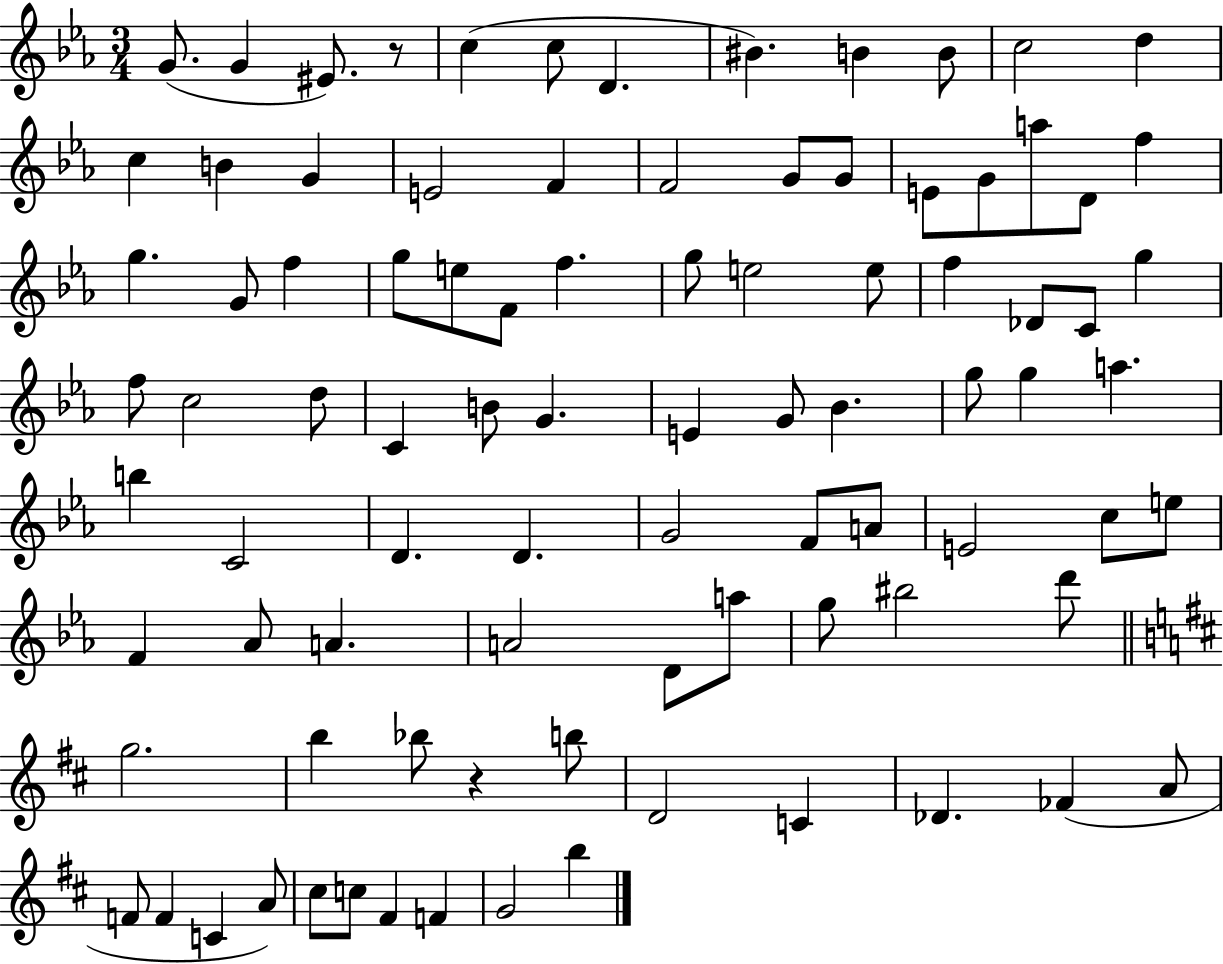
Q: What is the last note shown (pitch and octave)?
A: B5